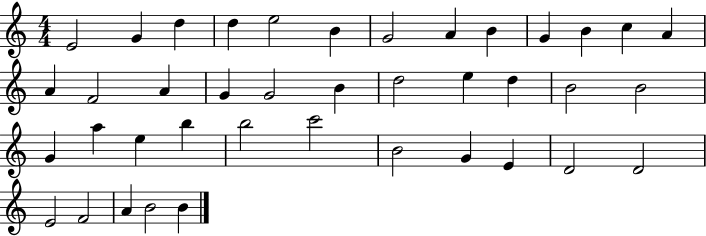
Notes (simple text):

E4/h G4/q D5/q D5/q E5/h B4/q G4/h A4/q B4/q G4/q B4/q C5/q A4/q A4/q F4/h A4/q G4/q G4/h B4/q D5/h E5/q D5/q B4/h B4/h G4/q A5/q E5/q B5/q B5/h C6/h B4/h G4/q E4/q D4/h D4/h E4/h F4/h A4/q B4/h B4/q